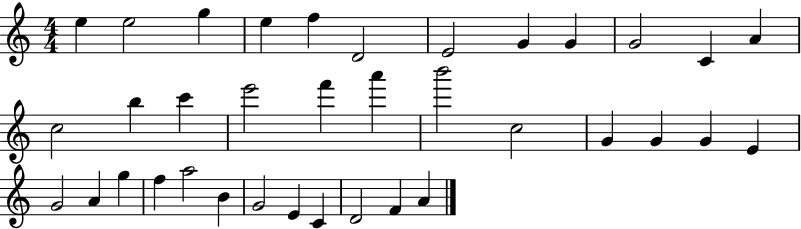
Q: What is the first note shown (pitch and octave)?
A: E5